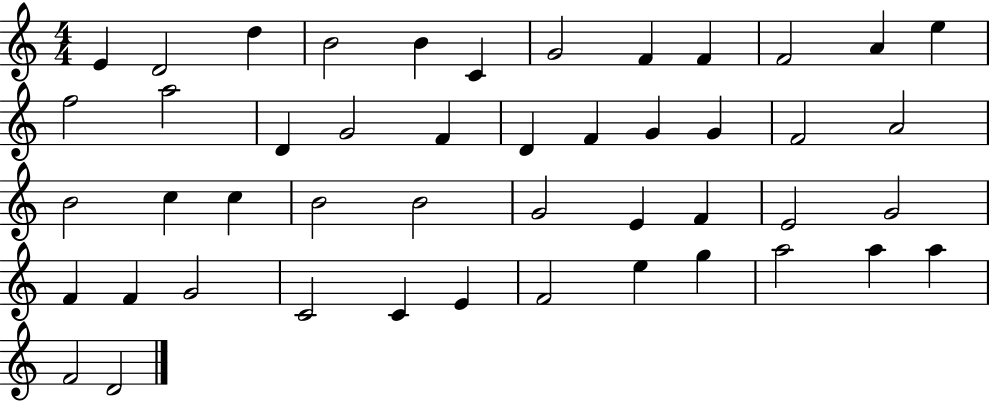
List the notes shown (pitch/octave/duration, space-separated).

E4/q D4/h D5/q B4/h B4/q C4/q G4/h F4/q F4/q F4/h A4/q E5/q F5/h A5/h D4/q G4/h F4/q D4/q F4/q G4/q G4/q F4/h A4/h B4/h C5/q C5/q B4/h B4/h G4/h E4/q F4/q E4/h G4/h F4/q F4/q G4/h C4/h C4/q E4/q F4/h E5/q G5/q A5/h A5/q A5/q F4/h D4/h